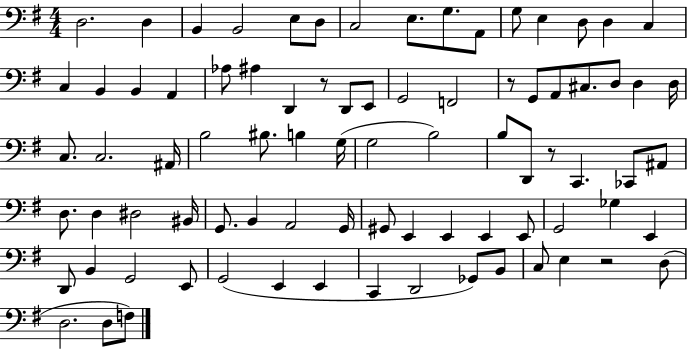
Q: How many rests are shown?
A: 4